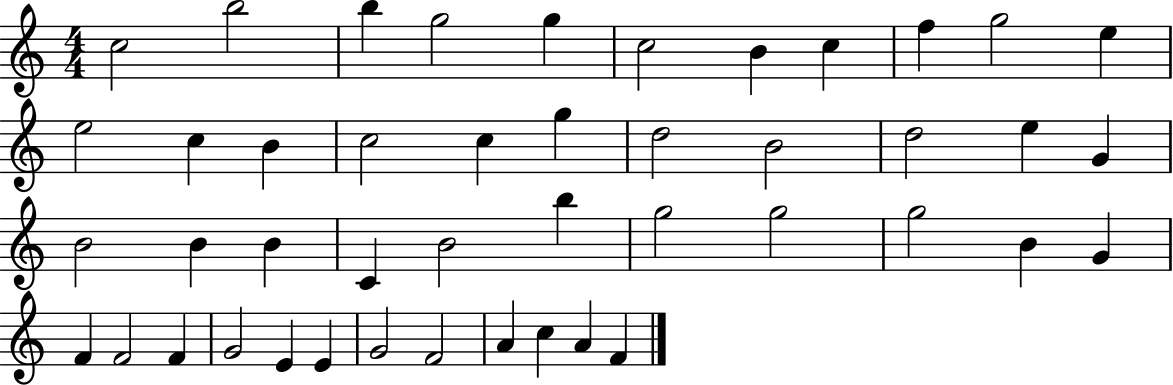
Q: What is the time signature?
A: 4/4